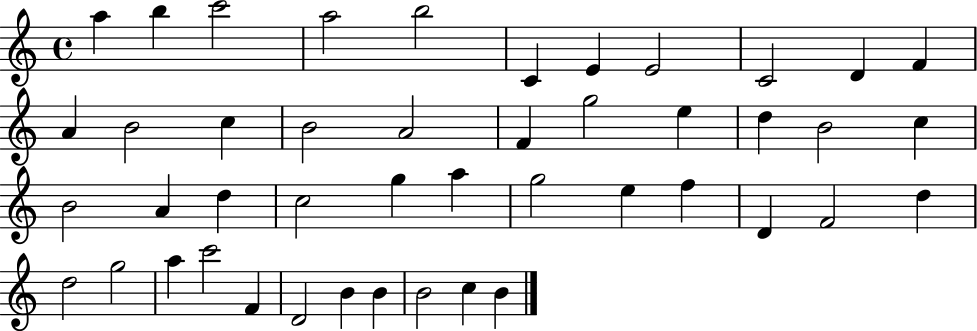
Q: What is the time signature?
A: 4/4